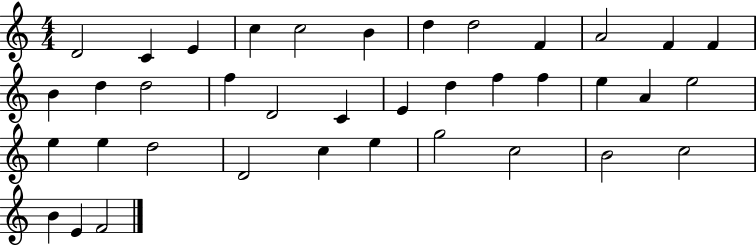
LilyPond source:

{
  \clef treble
  \numericTimeSignature
  \time 4/4
  \key c \major
  d'2 c'4 e'4 | c''4 c''2 b'4 | d''4 d''2 f'4 | a'2 f'4 f'4 | \break b'4 d''4 d''2 | f''4 d'2 c'4 | e'4 d''4 f''4 f''4 | e''4 a'4 e''2 | \break e''4 e''4 d''2 | d'2 c''4 e''4 | g''2 c''2 | b'2 c''2 | \break b'4 e'4 f'2 | \bar "|."
}